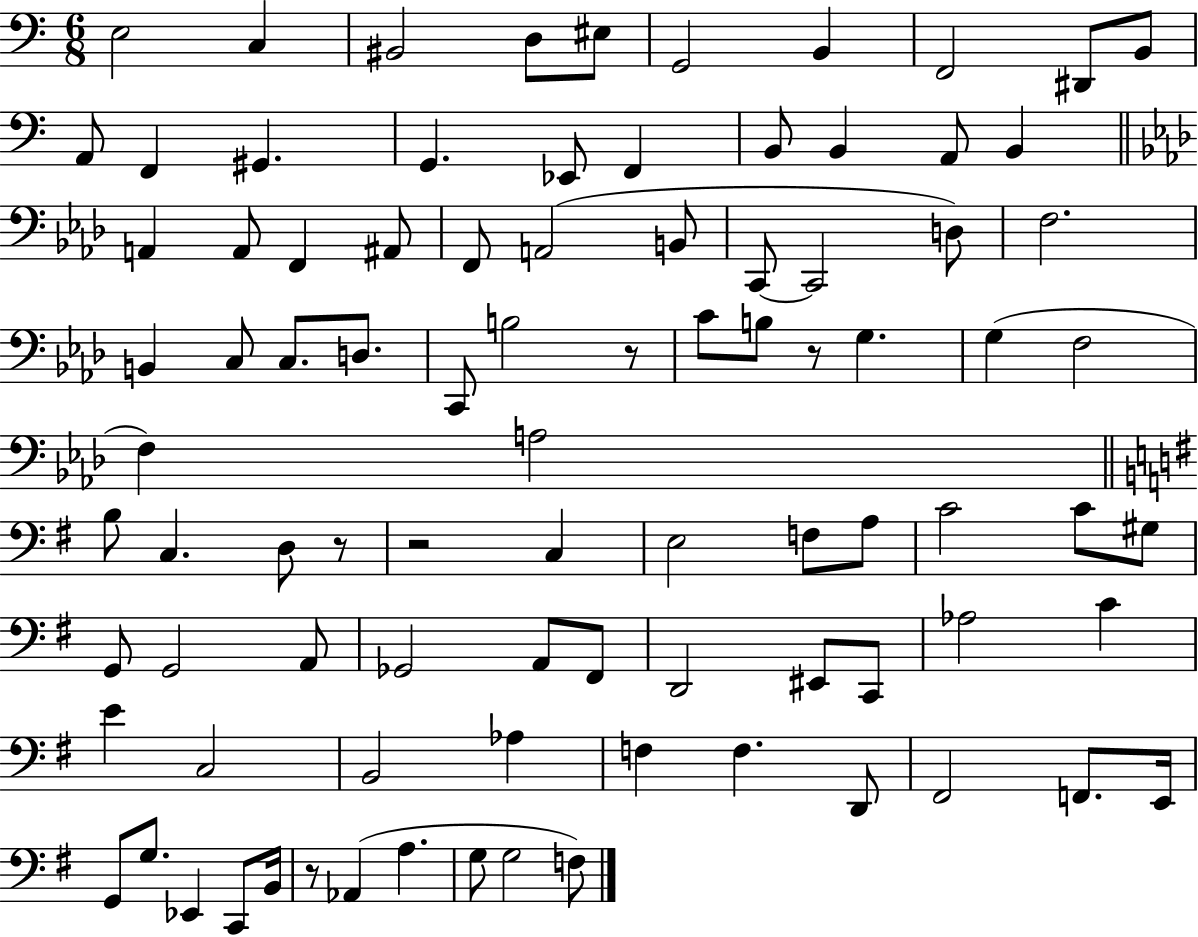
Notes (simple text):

E3/h C3/q B#2/h D3/e E#3/e G2/h B2/q F2/h D#2/e B2/e A2/e F2/q G#2/q. G2/q. Eb2/e F2/q B2/e B2/q A2/e B2/q A2/q A2/e F2/q A#2/e F2/e A2/h B2/e C2/e C2/h D3/e F3/h. B2/q C3/e C3/e. D3/e. C2/e B3/h R/e C4/e B3/e R/e G3/q. G3/q F3/h F3/q A3/h B3/e C3/q. D3/e R/e R/h C3/q E3/h F3/e A3/e C4/h C4/e G#3/e G2/e G2/h A2/e Gb2/h A2/e F#2/e D2/h E#2/e C2/e Ab3/h C4/q E4/q C3/h B2/h Ab3/q F3/q F3/q. D2/e F#2/h F2/e. E2/s G2/e G3/e. Eb2/q C2/e B2/s R/e Ab2/q A3/q. G3/e G3/h F3/e